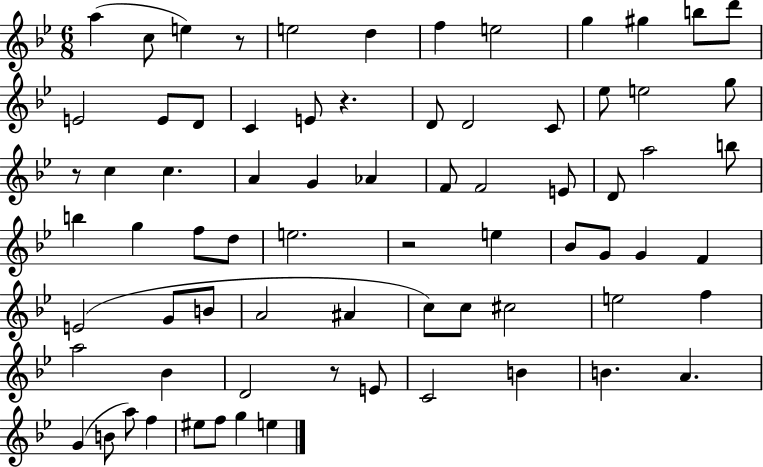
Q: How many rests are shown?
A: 5